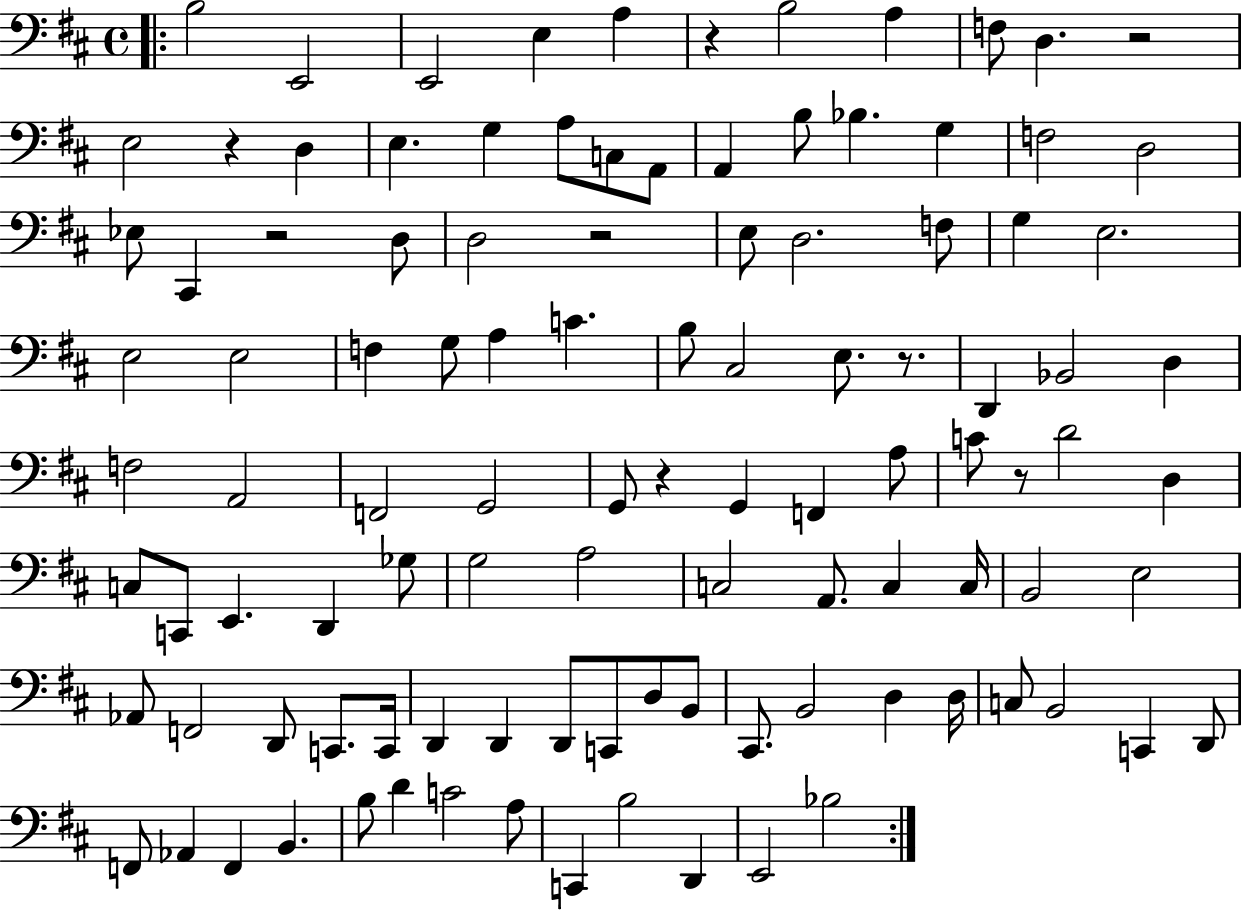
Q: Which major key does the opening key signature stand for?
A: D major